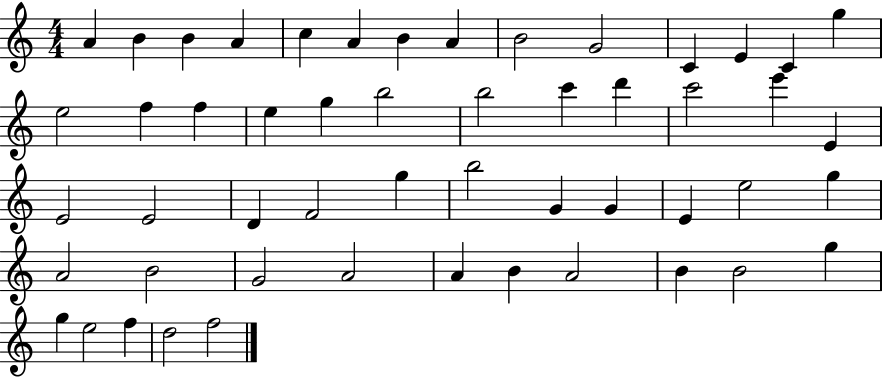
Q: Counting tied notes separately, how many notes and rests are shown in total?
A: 52